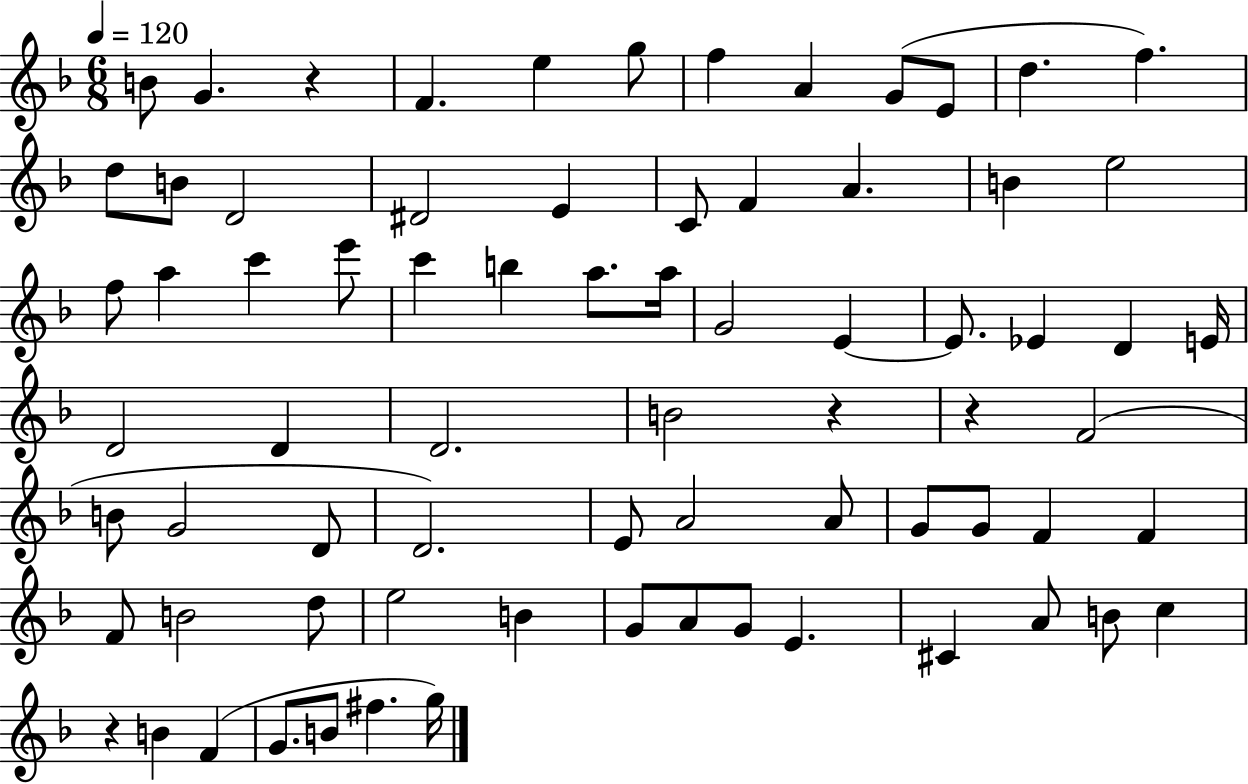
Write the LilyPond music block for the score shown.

{
  \clef treble
  \numericTimeSignature
  \time 6/8
  \key f \major
  \tempo 4 = 120
  b'8 g'4. r4 | f'4. e''4 g''8 | f''4 a'4 g'8( e'8 | d''4. f''4.) | \break d''8 b'8 d'2 | dis'2 e'4 | c'8 f'4 a'4. | b'4 e''2 | \break f''8 a''4 c'''4 e'''8 | c'''4 b''4 a''8. a''16 | g'2 e'4~ | e'8. ees'4 d'4 e'16 | \break d'2 d'4 | d'2. | b'2 r4 | r4 f'2( | \break b'8 g'2 d'8 | d'2.) | e'8 a'2 a'8 | g'8 g'8 f'4 f'4 | \break f'8 b'2 d''8 | e''2 b'4 | g'8 a'8 g'8 e'4. | cis'4 a'8 b'8 c''4 | \break r4 b'4 f'4( | g'8. b'8 fis''4. g''16) | \bar "|."
}